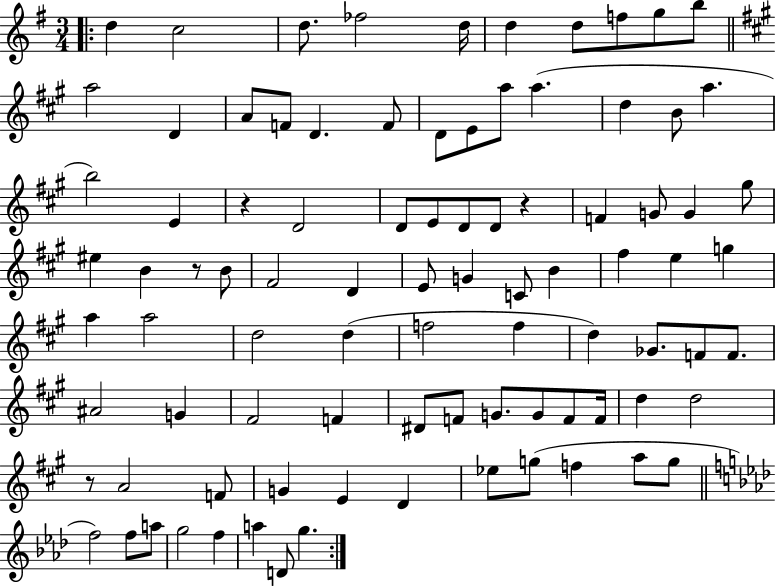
{
  \clef treble
  \numericTimeSignature
  \time 3/4
  \key g \major
  \repeat volta 2 { \bar ".|:" d''4 c''2 | d''8. fes''2 d''16 | d''4 d''8 f''8 g''8 b''8 | \bar "||" \break \key a \major a''2 d'4 | a'8 f'8 d'4. f'8 | d'8 e'8 a''8 a''4.( | d''4 b'8 a''4. | \break b''2) e'4 | r4 d'2 | d'8 e'8 d'8 d'8 r4 | f'4 g'8 g'4 gis''8 | \break eis''4 b'4 r8 b'8 | fis'2 d'4 | e'8 g'4 c'8 b'4 | fis''4 e''4 g''4 | \break a''4 a''2 | d''2 d''4( | f''2 f''4 | d''4) ges'8. f'8 f'8. | \break ais'2 g'4 | fis'2 f'4 | dis'8 f'8 g'8. g'8 f'8 f'16 | d''4 d''2 | \break r8 a'2 f'8 | g'4 e'4 d'4 | ees''8 g''8( f''4 a''8 g''8 | \bar "||" \break \key aes \major f''2) f''8 a''8 | g''2 f''4 | a''4 d'8 g''4. | }
}